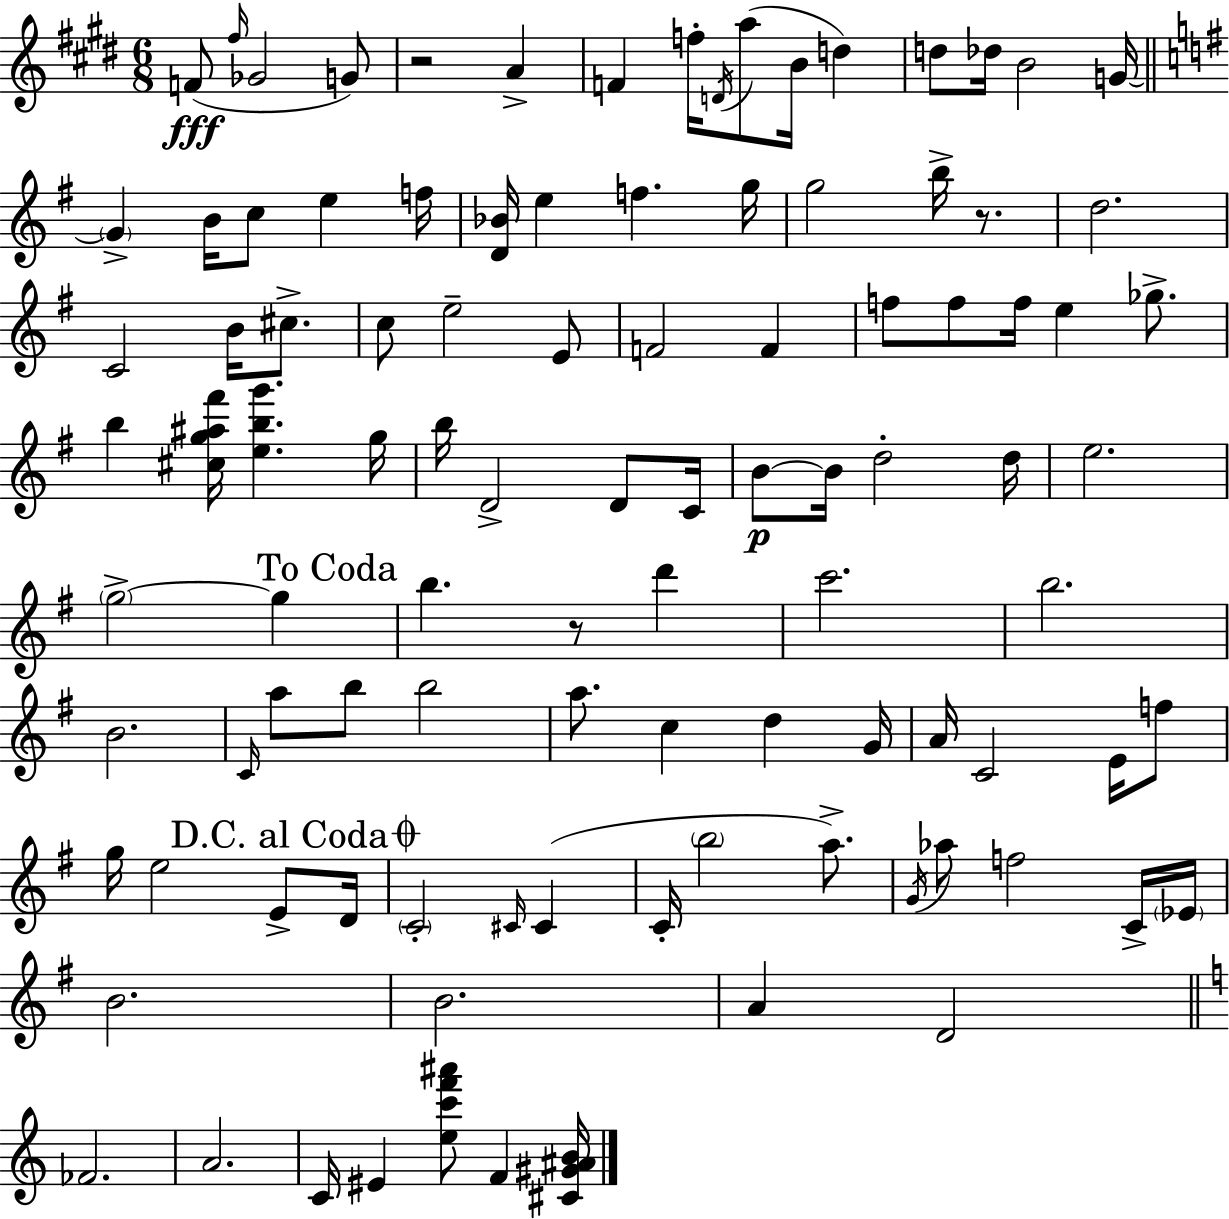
F4/e {F#5/s} Gb4/h G4/e R/h A4/q F4/q F5/s {D4/s} A5/e B4/s D5/q D5/e Db5/s B4/h G4/s G4/q B4/s C5/e E5/q F5/s [D4,Bb4]/s E5/q F5/q. G5/s G5/h B5/s R/e. D5/h. C4/h B4/s C#5/e. C5/e E5/h E4/e F4/h F4/q F5/e F5/e F5/s E5/q Gb5/e. B5/q [C#5,G5,A#5,F#6]/s [E5,B5,G6]/q. G5/s B5/s D4/h D4/e C4/s B4/e B4/s D5/h D5/s E5/h. G5/h G5/q B5/q. R/e D6/q C6/h. B5/h. B4/h. {C4/s} A5/e B5/e B5/h A5/e. C5/q D5/q G4/s A4/s C4/h E4/s F5/e G5/s E5/h E4/e D4/s C4/h {C#4/s} C#4/q C4/s B5/h A5/e. {G4/s} Ab5/e F5/h C4/s Eb4/s B4/h. B4/h. A4/q D4/h Fb4/h. A4/h. C4/s E#4/q [E5,C6,F6,A#6]/e F4/q [C#4,G#4,A#4,B4]/s